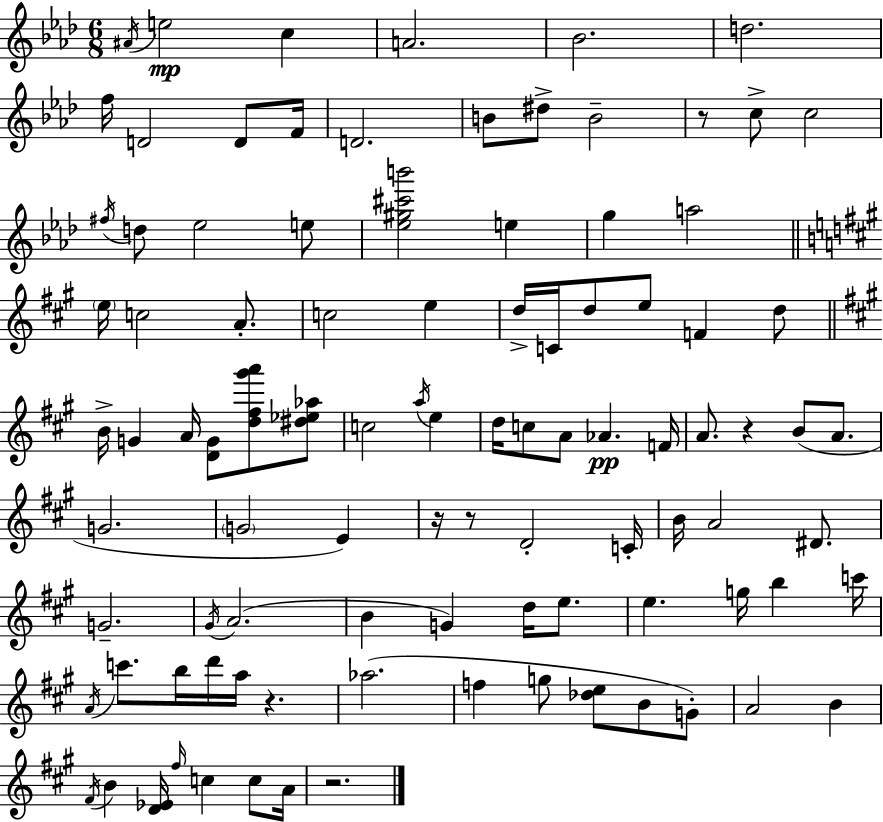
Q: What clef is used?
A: treble